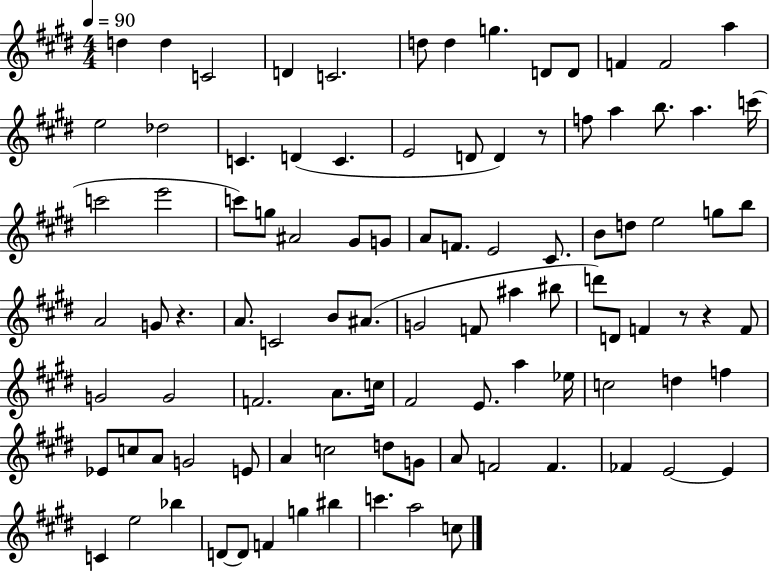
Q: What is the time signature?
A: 4/4